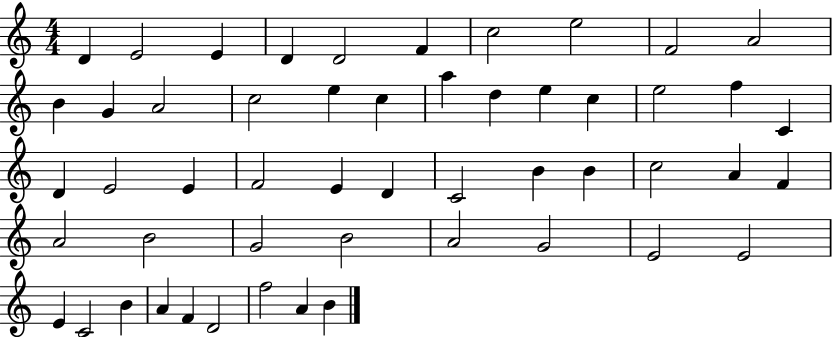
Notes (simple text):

D4/q E4/h E4/q D4/q D4/h F4/q C5/h E5/h F4/h A4/h B4/q G4/q A4/h C5/h E5/q C5/q A5/q D5/q E5/q C5/q E5/h F5/q C4/q D4/q E4/h E4/q F4/h E4/q D4/q C4/h B4/q B4/q C5/h A4/q F4/q A4/h B4/h G4/h B4/h A4/h G4/h E4/h E4/h E4/q C4/h B4/q A4/q F4/q D4/h F5/h A4/q B4/q